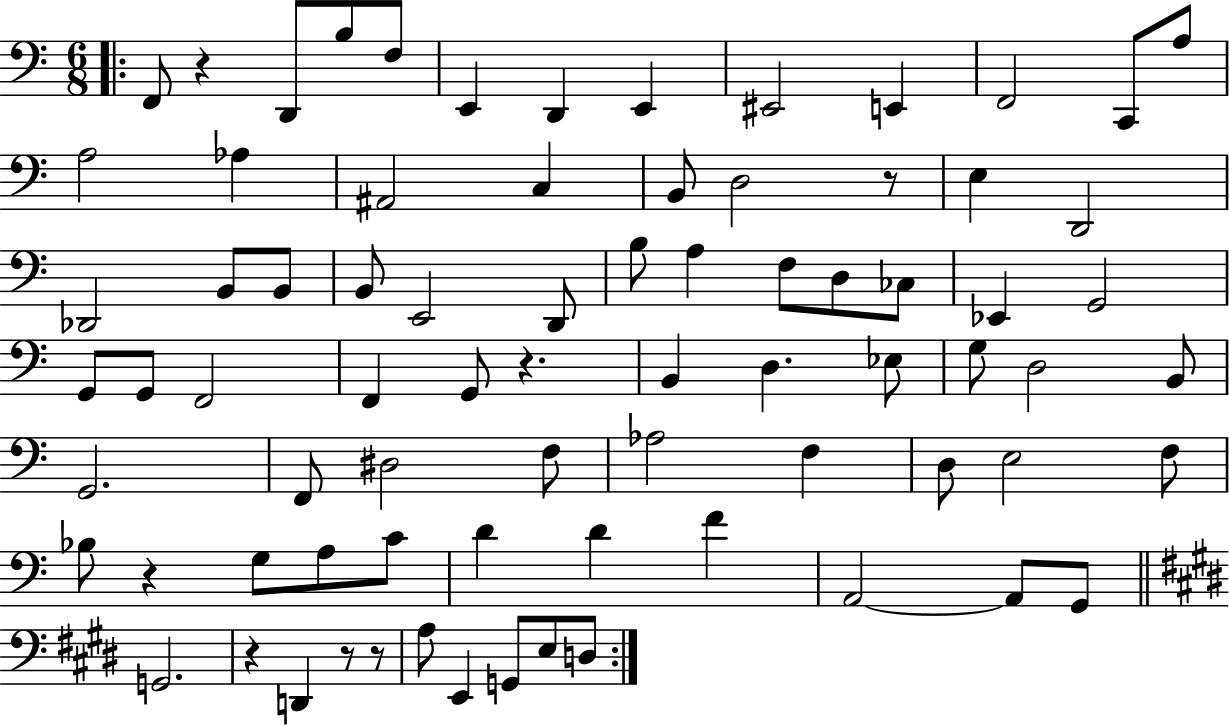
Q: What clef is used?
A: bass